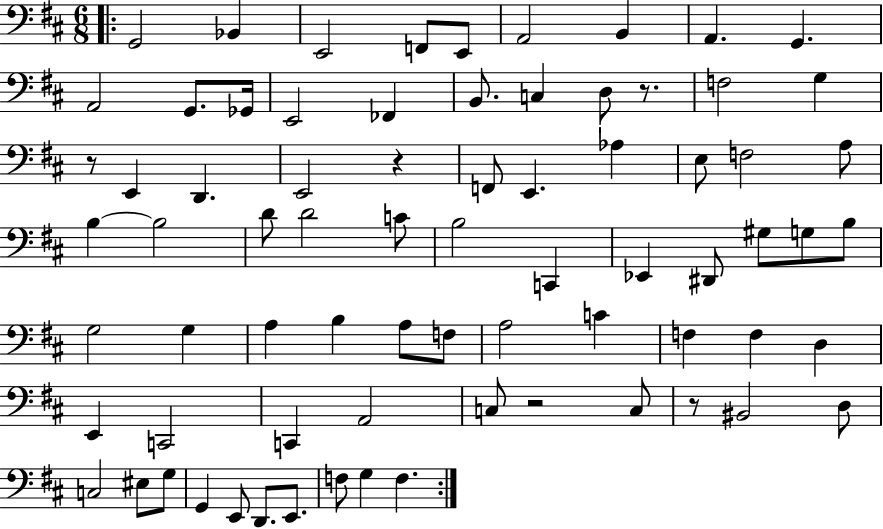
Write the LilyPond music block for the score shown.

{
  \clef bass
  \numericTimeSignature
  \time 6/8
  \key d \major
  \repeat volta 2 { \bar ".|:" g,2 bes,4 | e,2 f,8 e,8 | a,2 b,4 | a,4. g,4. | \break a,2 g,8. ges,16 | e,2 fes,4 | b,8. c4 d8 r8. | f2 g4 | \break r8 e,4 d,4. | e,2 r4 | f,8 e,4. aes4 | e8 f2 a8 | \break b4~ b2 | d'8 d'2 c'8 | b2 c,4 | ees,4 dis,8 gis8 g8 b8 | \break g2 g4 | a4 b4 a8 f8 | a2 c'4 | f4 f4 d4 | \break e,4 c,2 | c,4 a,2 | c8 r2 c8 | r8 bis,2 d8 | \break c2 eis8 g8 | g,4 e,8 d,8. e,8. | f8 g4 f4. | }
}